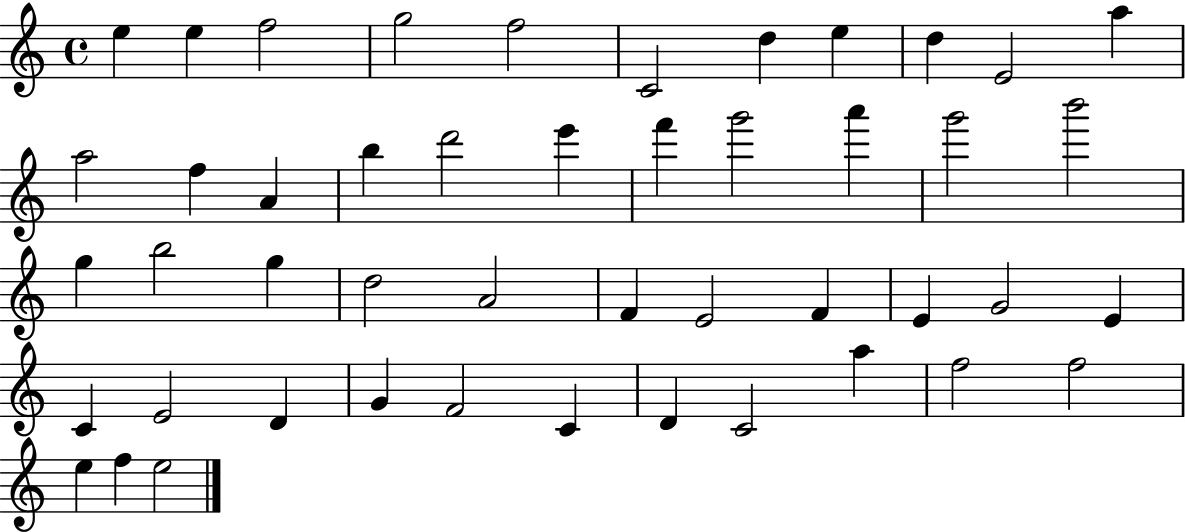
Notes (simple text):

E5/q E5/q F5/h G5/h F5/h C4/h D5/q E5/q D5/q E4/h A5/q A5/h F5/q A4/q B5/q D6/h E6/q F6/q G6/h A6/q G6/h B6/h G5/q B5/h G5/q D5/h A4/h F4/q E4/h F4/q E4/q G4/h E4/q C4/q E4/h D4/q G4/q F4/h C4/q D4/q C4/h A5/q F5/h F5/h E5/q F5/q E5/h